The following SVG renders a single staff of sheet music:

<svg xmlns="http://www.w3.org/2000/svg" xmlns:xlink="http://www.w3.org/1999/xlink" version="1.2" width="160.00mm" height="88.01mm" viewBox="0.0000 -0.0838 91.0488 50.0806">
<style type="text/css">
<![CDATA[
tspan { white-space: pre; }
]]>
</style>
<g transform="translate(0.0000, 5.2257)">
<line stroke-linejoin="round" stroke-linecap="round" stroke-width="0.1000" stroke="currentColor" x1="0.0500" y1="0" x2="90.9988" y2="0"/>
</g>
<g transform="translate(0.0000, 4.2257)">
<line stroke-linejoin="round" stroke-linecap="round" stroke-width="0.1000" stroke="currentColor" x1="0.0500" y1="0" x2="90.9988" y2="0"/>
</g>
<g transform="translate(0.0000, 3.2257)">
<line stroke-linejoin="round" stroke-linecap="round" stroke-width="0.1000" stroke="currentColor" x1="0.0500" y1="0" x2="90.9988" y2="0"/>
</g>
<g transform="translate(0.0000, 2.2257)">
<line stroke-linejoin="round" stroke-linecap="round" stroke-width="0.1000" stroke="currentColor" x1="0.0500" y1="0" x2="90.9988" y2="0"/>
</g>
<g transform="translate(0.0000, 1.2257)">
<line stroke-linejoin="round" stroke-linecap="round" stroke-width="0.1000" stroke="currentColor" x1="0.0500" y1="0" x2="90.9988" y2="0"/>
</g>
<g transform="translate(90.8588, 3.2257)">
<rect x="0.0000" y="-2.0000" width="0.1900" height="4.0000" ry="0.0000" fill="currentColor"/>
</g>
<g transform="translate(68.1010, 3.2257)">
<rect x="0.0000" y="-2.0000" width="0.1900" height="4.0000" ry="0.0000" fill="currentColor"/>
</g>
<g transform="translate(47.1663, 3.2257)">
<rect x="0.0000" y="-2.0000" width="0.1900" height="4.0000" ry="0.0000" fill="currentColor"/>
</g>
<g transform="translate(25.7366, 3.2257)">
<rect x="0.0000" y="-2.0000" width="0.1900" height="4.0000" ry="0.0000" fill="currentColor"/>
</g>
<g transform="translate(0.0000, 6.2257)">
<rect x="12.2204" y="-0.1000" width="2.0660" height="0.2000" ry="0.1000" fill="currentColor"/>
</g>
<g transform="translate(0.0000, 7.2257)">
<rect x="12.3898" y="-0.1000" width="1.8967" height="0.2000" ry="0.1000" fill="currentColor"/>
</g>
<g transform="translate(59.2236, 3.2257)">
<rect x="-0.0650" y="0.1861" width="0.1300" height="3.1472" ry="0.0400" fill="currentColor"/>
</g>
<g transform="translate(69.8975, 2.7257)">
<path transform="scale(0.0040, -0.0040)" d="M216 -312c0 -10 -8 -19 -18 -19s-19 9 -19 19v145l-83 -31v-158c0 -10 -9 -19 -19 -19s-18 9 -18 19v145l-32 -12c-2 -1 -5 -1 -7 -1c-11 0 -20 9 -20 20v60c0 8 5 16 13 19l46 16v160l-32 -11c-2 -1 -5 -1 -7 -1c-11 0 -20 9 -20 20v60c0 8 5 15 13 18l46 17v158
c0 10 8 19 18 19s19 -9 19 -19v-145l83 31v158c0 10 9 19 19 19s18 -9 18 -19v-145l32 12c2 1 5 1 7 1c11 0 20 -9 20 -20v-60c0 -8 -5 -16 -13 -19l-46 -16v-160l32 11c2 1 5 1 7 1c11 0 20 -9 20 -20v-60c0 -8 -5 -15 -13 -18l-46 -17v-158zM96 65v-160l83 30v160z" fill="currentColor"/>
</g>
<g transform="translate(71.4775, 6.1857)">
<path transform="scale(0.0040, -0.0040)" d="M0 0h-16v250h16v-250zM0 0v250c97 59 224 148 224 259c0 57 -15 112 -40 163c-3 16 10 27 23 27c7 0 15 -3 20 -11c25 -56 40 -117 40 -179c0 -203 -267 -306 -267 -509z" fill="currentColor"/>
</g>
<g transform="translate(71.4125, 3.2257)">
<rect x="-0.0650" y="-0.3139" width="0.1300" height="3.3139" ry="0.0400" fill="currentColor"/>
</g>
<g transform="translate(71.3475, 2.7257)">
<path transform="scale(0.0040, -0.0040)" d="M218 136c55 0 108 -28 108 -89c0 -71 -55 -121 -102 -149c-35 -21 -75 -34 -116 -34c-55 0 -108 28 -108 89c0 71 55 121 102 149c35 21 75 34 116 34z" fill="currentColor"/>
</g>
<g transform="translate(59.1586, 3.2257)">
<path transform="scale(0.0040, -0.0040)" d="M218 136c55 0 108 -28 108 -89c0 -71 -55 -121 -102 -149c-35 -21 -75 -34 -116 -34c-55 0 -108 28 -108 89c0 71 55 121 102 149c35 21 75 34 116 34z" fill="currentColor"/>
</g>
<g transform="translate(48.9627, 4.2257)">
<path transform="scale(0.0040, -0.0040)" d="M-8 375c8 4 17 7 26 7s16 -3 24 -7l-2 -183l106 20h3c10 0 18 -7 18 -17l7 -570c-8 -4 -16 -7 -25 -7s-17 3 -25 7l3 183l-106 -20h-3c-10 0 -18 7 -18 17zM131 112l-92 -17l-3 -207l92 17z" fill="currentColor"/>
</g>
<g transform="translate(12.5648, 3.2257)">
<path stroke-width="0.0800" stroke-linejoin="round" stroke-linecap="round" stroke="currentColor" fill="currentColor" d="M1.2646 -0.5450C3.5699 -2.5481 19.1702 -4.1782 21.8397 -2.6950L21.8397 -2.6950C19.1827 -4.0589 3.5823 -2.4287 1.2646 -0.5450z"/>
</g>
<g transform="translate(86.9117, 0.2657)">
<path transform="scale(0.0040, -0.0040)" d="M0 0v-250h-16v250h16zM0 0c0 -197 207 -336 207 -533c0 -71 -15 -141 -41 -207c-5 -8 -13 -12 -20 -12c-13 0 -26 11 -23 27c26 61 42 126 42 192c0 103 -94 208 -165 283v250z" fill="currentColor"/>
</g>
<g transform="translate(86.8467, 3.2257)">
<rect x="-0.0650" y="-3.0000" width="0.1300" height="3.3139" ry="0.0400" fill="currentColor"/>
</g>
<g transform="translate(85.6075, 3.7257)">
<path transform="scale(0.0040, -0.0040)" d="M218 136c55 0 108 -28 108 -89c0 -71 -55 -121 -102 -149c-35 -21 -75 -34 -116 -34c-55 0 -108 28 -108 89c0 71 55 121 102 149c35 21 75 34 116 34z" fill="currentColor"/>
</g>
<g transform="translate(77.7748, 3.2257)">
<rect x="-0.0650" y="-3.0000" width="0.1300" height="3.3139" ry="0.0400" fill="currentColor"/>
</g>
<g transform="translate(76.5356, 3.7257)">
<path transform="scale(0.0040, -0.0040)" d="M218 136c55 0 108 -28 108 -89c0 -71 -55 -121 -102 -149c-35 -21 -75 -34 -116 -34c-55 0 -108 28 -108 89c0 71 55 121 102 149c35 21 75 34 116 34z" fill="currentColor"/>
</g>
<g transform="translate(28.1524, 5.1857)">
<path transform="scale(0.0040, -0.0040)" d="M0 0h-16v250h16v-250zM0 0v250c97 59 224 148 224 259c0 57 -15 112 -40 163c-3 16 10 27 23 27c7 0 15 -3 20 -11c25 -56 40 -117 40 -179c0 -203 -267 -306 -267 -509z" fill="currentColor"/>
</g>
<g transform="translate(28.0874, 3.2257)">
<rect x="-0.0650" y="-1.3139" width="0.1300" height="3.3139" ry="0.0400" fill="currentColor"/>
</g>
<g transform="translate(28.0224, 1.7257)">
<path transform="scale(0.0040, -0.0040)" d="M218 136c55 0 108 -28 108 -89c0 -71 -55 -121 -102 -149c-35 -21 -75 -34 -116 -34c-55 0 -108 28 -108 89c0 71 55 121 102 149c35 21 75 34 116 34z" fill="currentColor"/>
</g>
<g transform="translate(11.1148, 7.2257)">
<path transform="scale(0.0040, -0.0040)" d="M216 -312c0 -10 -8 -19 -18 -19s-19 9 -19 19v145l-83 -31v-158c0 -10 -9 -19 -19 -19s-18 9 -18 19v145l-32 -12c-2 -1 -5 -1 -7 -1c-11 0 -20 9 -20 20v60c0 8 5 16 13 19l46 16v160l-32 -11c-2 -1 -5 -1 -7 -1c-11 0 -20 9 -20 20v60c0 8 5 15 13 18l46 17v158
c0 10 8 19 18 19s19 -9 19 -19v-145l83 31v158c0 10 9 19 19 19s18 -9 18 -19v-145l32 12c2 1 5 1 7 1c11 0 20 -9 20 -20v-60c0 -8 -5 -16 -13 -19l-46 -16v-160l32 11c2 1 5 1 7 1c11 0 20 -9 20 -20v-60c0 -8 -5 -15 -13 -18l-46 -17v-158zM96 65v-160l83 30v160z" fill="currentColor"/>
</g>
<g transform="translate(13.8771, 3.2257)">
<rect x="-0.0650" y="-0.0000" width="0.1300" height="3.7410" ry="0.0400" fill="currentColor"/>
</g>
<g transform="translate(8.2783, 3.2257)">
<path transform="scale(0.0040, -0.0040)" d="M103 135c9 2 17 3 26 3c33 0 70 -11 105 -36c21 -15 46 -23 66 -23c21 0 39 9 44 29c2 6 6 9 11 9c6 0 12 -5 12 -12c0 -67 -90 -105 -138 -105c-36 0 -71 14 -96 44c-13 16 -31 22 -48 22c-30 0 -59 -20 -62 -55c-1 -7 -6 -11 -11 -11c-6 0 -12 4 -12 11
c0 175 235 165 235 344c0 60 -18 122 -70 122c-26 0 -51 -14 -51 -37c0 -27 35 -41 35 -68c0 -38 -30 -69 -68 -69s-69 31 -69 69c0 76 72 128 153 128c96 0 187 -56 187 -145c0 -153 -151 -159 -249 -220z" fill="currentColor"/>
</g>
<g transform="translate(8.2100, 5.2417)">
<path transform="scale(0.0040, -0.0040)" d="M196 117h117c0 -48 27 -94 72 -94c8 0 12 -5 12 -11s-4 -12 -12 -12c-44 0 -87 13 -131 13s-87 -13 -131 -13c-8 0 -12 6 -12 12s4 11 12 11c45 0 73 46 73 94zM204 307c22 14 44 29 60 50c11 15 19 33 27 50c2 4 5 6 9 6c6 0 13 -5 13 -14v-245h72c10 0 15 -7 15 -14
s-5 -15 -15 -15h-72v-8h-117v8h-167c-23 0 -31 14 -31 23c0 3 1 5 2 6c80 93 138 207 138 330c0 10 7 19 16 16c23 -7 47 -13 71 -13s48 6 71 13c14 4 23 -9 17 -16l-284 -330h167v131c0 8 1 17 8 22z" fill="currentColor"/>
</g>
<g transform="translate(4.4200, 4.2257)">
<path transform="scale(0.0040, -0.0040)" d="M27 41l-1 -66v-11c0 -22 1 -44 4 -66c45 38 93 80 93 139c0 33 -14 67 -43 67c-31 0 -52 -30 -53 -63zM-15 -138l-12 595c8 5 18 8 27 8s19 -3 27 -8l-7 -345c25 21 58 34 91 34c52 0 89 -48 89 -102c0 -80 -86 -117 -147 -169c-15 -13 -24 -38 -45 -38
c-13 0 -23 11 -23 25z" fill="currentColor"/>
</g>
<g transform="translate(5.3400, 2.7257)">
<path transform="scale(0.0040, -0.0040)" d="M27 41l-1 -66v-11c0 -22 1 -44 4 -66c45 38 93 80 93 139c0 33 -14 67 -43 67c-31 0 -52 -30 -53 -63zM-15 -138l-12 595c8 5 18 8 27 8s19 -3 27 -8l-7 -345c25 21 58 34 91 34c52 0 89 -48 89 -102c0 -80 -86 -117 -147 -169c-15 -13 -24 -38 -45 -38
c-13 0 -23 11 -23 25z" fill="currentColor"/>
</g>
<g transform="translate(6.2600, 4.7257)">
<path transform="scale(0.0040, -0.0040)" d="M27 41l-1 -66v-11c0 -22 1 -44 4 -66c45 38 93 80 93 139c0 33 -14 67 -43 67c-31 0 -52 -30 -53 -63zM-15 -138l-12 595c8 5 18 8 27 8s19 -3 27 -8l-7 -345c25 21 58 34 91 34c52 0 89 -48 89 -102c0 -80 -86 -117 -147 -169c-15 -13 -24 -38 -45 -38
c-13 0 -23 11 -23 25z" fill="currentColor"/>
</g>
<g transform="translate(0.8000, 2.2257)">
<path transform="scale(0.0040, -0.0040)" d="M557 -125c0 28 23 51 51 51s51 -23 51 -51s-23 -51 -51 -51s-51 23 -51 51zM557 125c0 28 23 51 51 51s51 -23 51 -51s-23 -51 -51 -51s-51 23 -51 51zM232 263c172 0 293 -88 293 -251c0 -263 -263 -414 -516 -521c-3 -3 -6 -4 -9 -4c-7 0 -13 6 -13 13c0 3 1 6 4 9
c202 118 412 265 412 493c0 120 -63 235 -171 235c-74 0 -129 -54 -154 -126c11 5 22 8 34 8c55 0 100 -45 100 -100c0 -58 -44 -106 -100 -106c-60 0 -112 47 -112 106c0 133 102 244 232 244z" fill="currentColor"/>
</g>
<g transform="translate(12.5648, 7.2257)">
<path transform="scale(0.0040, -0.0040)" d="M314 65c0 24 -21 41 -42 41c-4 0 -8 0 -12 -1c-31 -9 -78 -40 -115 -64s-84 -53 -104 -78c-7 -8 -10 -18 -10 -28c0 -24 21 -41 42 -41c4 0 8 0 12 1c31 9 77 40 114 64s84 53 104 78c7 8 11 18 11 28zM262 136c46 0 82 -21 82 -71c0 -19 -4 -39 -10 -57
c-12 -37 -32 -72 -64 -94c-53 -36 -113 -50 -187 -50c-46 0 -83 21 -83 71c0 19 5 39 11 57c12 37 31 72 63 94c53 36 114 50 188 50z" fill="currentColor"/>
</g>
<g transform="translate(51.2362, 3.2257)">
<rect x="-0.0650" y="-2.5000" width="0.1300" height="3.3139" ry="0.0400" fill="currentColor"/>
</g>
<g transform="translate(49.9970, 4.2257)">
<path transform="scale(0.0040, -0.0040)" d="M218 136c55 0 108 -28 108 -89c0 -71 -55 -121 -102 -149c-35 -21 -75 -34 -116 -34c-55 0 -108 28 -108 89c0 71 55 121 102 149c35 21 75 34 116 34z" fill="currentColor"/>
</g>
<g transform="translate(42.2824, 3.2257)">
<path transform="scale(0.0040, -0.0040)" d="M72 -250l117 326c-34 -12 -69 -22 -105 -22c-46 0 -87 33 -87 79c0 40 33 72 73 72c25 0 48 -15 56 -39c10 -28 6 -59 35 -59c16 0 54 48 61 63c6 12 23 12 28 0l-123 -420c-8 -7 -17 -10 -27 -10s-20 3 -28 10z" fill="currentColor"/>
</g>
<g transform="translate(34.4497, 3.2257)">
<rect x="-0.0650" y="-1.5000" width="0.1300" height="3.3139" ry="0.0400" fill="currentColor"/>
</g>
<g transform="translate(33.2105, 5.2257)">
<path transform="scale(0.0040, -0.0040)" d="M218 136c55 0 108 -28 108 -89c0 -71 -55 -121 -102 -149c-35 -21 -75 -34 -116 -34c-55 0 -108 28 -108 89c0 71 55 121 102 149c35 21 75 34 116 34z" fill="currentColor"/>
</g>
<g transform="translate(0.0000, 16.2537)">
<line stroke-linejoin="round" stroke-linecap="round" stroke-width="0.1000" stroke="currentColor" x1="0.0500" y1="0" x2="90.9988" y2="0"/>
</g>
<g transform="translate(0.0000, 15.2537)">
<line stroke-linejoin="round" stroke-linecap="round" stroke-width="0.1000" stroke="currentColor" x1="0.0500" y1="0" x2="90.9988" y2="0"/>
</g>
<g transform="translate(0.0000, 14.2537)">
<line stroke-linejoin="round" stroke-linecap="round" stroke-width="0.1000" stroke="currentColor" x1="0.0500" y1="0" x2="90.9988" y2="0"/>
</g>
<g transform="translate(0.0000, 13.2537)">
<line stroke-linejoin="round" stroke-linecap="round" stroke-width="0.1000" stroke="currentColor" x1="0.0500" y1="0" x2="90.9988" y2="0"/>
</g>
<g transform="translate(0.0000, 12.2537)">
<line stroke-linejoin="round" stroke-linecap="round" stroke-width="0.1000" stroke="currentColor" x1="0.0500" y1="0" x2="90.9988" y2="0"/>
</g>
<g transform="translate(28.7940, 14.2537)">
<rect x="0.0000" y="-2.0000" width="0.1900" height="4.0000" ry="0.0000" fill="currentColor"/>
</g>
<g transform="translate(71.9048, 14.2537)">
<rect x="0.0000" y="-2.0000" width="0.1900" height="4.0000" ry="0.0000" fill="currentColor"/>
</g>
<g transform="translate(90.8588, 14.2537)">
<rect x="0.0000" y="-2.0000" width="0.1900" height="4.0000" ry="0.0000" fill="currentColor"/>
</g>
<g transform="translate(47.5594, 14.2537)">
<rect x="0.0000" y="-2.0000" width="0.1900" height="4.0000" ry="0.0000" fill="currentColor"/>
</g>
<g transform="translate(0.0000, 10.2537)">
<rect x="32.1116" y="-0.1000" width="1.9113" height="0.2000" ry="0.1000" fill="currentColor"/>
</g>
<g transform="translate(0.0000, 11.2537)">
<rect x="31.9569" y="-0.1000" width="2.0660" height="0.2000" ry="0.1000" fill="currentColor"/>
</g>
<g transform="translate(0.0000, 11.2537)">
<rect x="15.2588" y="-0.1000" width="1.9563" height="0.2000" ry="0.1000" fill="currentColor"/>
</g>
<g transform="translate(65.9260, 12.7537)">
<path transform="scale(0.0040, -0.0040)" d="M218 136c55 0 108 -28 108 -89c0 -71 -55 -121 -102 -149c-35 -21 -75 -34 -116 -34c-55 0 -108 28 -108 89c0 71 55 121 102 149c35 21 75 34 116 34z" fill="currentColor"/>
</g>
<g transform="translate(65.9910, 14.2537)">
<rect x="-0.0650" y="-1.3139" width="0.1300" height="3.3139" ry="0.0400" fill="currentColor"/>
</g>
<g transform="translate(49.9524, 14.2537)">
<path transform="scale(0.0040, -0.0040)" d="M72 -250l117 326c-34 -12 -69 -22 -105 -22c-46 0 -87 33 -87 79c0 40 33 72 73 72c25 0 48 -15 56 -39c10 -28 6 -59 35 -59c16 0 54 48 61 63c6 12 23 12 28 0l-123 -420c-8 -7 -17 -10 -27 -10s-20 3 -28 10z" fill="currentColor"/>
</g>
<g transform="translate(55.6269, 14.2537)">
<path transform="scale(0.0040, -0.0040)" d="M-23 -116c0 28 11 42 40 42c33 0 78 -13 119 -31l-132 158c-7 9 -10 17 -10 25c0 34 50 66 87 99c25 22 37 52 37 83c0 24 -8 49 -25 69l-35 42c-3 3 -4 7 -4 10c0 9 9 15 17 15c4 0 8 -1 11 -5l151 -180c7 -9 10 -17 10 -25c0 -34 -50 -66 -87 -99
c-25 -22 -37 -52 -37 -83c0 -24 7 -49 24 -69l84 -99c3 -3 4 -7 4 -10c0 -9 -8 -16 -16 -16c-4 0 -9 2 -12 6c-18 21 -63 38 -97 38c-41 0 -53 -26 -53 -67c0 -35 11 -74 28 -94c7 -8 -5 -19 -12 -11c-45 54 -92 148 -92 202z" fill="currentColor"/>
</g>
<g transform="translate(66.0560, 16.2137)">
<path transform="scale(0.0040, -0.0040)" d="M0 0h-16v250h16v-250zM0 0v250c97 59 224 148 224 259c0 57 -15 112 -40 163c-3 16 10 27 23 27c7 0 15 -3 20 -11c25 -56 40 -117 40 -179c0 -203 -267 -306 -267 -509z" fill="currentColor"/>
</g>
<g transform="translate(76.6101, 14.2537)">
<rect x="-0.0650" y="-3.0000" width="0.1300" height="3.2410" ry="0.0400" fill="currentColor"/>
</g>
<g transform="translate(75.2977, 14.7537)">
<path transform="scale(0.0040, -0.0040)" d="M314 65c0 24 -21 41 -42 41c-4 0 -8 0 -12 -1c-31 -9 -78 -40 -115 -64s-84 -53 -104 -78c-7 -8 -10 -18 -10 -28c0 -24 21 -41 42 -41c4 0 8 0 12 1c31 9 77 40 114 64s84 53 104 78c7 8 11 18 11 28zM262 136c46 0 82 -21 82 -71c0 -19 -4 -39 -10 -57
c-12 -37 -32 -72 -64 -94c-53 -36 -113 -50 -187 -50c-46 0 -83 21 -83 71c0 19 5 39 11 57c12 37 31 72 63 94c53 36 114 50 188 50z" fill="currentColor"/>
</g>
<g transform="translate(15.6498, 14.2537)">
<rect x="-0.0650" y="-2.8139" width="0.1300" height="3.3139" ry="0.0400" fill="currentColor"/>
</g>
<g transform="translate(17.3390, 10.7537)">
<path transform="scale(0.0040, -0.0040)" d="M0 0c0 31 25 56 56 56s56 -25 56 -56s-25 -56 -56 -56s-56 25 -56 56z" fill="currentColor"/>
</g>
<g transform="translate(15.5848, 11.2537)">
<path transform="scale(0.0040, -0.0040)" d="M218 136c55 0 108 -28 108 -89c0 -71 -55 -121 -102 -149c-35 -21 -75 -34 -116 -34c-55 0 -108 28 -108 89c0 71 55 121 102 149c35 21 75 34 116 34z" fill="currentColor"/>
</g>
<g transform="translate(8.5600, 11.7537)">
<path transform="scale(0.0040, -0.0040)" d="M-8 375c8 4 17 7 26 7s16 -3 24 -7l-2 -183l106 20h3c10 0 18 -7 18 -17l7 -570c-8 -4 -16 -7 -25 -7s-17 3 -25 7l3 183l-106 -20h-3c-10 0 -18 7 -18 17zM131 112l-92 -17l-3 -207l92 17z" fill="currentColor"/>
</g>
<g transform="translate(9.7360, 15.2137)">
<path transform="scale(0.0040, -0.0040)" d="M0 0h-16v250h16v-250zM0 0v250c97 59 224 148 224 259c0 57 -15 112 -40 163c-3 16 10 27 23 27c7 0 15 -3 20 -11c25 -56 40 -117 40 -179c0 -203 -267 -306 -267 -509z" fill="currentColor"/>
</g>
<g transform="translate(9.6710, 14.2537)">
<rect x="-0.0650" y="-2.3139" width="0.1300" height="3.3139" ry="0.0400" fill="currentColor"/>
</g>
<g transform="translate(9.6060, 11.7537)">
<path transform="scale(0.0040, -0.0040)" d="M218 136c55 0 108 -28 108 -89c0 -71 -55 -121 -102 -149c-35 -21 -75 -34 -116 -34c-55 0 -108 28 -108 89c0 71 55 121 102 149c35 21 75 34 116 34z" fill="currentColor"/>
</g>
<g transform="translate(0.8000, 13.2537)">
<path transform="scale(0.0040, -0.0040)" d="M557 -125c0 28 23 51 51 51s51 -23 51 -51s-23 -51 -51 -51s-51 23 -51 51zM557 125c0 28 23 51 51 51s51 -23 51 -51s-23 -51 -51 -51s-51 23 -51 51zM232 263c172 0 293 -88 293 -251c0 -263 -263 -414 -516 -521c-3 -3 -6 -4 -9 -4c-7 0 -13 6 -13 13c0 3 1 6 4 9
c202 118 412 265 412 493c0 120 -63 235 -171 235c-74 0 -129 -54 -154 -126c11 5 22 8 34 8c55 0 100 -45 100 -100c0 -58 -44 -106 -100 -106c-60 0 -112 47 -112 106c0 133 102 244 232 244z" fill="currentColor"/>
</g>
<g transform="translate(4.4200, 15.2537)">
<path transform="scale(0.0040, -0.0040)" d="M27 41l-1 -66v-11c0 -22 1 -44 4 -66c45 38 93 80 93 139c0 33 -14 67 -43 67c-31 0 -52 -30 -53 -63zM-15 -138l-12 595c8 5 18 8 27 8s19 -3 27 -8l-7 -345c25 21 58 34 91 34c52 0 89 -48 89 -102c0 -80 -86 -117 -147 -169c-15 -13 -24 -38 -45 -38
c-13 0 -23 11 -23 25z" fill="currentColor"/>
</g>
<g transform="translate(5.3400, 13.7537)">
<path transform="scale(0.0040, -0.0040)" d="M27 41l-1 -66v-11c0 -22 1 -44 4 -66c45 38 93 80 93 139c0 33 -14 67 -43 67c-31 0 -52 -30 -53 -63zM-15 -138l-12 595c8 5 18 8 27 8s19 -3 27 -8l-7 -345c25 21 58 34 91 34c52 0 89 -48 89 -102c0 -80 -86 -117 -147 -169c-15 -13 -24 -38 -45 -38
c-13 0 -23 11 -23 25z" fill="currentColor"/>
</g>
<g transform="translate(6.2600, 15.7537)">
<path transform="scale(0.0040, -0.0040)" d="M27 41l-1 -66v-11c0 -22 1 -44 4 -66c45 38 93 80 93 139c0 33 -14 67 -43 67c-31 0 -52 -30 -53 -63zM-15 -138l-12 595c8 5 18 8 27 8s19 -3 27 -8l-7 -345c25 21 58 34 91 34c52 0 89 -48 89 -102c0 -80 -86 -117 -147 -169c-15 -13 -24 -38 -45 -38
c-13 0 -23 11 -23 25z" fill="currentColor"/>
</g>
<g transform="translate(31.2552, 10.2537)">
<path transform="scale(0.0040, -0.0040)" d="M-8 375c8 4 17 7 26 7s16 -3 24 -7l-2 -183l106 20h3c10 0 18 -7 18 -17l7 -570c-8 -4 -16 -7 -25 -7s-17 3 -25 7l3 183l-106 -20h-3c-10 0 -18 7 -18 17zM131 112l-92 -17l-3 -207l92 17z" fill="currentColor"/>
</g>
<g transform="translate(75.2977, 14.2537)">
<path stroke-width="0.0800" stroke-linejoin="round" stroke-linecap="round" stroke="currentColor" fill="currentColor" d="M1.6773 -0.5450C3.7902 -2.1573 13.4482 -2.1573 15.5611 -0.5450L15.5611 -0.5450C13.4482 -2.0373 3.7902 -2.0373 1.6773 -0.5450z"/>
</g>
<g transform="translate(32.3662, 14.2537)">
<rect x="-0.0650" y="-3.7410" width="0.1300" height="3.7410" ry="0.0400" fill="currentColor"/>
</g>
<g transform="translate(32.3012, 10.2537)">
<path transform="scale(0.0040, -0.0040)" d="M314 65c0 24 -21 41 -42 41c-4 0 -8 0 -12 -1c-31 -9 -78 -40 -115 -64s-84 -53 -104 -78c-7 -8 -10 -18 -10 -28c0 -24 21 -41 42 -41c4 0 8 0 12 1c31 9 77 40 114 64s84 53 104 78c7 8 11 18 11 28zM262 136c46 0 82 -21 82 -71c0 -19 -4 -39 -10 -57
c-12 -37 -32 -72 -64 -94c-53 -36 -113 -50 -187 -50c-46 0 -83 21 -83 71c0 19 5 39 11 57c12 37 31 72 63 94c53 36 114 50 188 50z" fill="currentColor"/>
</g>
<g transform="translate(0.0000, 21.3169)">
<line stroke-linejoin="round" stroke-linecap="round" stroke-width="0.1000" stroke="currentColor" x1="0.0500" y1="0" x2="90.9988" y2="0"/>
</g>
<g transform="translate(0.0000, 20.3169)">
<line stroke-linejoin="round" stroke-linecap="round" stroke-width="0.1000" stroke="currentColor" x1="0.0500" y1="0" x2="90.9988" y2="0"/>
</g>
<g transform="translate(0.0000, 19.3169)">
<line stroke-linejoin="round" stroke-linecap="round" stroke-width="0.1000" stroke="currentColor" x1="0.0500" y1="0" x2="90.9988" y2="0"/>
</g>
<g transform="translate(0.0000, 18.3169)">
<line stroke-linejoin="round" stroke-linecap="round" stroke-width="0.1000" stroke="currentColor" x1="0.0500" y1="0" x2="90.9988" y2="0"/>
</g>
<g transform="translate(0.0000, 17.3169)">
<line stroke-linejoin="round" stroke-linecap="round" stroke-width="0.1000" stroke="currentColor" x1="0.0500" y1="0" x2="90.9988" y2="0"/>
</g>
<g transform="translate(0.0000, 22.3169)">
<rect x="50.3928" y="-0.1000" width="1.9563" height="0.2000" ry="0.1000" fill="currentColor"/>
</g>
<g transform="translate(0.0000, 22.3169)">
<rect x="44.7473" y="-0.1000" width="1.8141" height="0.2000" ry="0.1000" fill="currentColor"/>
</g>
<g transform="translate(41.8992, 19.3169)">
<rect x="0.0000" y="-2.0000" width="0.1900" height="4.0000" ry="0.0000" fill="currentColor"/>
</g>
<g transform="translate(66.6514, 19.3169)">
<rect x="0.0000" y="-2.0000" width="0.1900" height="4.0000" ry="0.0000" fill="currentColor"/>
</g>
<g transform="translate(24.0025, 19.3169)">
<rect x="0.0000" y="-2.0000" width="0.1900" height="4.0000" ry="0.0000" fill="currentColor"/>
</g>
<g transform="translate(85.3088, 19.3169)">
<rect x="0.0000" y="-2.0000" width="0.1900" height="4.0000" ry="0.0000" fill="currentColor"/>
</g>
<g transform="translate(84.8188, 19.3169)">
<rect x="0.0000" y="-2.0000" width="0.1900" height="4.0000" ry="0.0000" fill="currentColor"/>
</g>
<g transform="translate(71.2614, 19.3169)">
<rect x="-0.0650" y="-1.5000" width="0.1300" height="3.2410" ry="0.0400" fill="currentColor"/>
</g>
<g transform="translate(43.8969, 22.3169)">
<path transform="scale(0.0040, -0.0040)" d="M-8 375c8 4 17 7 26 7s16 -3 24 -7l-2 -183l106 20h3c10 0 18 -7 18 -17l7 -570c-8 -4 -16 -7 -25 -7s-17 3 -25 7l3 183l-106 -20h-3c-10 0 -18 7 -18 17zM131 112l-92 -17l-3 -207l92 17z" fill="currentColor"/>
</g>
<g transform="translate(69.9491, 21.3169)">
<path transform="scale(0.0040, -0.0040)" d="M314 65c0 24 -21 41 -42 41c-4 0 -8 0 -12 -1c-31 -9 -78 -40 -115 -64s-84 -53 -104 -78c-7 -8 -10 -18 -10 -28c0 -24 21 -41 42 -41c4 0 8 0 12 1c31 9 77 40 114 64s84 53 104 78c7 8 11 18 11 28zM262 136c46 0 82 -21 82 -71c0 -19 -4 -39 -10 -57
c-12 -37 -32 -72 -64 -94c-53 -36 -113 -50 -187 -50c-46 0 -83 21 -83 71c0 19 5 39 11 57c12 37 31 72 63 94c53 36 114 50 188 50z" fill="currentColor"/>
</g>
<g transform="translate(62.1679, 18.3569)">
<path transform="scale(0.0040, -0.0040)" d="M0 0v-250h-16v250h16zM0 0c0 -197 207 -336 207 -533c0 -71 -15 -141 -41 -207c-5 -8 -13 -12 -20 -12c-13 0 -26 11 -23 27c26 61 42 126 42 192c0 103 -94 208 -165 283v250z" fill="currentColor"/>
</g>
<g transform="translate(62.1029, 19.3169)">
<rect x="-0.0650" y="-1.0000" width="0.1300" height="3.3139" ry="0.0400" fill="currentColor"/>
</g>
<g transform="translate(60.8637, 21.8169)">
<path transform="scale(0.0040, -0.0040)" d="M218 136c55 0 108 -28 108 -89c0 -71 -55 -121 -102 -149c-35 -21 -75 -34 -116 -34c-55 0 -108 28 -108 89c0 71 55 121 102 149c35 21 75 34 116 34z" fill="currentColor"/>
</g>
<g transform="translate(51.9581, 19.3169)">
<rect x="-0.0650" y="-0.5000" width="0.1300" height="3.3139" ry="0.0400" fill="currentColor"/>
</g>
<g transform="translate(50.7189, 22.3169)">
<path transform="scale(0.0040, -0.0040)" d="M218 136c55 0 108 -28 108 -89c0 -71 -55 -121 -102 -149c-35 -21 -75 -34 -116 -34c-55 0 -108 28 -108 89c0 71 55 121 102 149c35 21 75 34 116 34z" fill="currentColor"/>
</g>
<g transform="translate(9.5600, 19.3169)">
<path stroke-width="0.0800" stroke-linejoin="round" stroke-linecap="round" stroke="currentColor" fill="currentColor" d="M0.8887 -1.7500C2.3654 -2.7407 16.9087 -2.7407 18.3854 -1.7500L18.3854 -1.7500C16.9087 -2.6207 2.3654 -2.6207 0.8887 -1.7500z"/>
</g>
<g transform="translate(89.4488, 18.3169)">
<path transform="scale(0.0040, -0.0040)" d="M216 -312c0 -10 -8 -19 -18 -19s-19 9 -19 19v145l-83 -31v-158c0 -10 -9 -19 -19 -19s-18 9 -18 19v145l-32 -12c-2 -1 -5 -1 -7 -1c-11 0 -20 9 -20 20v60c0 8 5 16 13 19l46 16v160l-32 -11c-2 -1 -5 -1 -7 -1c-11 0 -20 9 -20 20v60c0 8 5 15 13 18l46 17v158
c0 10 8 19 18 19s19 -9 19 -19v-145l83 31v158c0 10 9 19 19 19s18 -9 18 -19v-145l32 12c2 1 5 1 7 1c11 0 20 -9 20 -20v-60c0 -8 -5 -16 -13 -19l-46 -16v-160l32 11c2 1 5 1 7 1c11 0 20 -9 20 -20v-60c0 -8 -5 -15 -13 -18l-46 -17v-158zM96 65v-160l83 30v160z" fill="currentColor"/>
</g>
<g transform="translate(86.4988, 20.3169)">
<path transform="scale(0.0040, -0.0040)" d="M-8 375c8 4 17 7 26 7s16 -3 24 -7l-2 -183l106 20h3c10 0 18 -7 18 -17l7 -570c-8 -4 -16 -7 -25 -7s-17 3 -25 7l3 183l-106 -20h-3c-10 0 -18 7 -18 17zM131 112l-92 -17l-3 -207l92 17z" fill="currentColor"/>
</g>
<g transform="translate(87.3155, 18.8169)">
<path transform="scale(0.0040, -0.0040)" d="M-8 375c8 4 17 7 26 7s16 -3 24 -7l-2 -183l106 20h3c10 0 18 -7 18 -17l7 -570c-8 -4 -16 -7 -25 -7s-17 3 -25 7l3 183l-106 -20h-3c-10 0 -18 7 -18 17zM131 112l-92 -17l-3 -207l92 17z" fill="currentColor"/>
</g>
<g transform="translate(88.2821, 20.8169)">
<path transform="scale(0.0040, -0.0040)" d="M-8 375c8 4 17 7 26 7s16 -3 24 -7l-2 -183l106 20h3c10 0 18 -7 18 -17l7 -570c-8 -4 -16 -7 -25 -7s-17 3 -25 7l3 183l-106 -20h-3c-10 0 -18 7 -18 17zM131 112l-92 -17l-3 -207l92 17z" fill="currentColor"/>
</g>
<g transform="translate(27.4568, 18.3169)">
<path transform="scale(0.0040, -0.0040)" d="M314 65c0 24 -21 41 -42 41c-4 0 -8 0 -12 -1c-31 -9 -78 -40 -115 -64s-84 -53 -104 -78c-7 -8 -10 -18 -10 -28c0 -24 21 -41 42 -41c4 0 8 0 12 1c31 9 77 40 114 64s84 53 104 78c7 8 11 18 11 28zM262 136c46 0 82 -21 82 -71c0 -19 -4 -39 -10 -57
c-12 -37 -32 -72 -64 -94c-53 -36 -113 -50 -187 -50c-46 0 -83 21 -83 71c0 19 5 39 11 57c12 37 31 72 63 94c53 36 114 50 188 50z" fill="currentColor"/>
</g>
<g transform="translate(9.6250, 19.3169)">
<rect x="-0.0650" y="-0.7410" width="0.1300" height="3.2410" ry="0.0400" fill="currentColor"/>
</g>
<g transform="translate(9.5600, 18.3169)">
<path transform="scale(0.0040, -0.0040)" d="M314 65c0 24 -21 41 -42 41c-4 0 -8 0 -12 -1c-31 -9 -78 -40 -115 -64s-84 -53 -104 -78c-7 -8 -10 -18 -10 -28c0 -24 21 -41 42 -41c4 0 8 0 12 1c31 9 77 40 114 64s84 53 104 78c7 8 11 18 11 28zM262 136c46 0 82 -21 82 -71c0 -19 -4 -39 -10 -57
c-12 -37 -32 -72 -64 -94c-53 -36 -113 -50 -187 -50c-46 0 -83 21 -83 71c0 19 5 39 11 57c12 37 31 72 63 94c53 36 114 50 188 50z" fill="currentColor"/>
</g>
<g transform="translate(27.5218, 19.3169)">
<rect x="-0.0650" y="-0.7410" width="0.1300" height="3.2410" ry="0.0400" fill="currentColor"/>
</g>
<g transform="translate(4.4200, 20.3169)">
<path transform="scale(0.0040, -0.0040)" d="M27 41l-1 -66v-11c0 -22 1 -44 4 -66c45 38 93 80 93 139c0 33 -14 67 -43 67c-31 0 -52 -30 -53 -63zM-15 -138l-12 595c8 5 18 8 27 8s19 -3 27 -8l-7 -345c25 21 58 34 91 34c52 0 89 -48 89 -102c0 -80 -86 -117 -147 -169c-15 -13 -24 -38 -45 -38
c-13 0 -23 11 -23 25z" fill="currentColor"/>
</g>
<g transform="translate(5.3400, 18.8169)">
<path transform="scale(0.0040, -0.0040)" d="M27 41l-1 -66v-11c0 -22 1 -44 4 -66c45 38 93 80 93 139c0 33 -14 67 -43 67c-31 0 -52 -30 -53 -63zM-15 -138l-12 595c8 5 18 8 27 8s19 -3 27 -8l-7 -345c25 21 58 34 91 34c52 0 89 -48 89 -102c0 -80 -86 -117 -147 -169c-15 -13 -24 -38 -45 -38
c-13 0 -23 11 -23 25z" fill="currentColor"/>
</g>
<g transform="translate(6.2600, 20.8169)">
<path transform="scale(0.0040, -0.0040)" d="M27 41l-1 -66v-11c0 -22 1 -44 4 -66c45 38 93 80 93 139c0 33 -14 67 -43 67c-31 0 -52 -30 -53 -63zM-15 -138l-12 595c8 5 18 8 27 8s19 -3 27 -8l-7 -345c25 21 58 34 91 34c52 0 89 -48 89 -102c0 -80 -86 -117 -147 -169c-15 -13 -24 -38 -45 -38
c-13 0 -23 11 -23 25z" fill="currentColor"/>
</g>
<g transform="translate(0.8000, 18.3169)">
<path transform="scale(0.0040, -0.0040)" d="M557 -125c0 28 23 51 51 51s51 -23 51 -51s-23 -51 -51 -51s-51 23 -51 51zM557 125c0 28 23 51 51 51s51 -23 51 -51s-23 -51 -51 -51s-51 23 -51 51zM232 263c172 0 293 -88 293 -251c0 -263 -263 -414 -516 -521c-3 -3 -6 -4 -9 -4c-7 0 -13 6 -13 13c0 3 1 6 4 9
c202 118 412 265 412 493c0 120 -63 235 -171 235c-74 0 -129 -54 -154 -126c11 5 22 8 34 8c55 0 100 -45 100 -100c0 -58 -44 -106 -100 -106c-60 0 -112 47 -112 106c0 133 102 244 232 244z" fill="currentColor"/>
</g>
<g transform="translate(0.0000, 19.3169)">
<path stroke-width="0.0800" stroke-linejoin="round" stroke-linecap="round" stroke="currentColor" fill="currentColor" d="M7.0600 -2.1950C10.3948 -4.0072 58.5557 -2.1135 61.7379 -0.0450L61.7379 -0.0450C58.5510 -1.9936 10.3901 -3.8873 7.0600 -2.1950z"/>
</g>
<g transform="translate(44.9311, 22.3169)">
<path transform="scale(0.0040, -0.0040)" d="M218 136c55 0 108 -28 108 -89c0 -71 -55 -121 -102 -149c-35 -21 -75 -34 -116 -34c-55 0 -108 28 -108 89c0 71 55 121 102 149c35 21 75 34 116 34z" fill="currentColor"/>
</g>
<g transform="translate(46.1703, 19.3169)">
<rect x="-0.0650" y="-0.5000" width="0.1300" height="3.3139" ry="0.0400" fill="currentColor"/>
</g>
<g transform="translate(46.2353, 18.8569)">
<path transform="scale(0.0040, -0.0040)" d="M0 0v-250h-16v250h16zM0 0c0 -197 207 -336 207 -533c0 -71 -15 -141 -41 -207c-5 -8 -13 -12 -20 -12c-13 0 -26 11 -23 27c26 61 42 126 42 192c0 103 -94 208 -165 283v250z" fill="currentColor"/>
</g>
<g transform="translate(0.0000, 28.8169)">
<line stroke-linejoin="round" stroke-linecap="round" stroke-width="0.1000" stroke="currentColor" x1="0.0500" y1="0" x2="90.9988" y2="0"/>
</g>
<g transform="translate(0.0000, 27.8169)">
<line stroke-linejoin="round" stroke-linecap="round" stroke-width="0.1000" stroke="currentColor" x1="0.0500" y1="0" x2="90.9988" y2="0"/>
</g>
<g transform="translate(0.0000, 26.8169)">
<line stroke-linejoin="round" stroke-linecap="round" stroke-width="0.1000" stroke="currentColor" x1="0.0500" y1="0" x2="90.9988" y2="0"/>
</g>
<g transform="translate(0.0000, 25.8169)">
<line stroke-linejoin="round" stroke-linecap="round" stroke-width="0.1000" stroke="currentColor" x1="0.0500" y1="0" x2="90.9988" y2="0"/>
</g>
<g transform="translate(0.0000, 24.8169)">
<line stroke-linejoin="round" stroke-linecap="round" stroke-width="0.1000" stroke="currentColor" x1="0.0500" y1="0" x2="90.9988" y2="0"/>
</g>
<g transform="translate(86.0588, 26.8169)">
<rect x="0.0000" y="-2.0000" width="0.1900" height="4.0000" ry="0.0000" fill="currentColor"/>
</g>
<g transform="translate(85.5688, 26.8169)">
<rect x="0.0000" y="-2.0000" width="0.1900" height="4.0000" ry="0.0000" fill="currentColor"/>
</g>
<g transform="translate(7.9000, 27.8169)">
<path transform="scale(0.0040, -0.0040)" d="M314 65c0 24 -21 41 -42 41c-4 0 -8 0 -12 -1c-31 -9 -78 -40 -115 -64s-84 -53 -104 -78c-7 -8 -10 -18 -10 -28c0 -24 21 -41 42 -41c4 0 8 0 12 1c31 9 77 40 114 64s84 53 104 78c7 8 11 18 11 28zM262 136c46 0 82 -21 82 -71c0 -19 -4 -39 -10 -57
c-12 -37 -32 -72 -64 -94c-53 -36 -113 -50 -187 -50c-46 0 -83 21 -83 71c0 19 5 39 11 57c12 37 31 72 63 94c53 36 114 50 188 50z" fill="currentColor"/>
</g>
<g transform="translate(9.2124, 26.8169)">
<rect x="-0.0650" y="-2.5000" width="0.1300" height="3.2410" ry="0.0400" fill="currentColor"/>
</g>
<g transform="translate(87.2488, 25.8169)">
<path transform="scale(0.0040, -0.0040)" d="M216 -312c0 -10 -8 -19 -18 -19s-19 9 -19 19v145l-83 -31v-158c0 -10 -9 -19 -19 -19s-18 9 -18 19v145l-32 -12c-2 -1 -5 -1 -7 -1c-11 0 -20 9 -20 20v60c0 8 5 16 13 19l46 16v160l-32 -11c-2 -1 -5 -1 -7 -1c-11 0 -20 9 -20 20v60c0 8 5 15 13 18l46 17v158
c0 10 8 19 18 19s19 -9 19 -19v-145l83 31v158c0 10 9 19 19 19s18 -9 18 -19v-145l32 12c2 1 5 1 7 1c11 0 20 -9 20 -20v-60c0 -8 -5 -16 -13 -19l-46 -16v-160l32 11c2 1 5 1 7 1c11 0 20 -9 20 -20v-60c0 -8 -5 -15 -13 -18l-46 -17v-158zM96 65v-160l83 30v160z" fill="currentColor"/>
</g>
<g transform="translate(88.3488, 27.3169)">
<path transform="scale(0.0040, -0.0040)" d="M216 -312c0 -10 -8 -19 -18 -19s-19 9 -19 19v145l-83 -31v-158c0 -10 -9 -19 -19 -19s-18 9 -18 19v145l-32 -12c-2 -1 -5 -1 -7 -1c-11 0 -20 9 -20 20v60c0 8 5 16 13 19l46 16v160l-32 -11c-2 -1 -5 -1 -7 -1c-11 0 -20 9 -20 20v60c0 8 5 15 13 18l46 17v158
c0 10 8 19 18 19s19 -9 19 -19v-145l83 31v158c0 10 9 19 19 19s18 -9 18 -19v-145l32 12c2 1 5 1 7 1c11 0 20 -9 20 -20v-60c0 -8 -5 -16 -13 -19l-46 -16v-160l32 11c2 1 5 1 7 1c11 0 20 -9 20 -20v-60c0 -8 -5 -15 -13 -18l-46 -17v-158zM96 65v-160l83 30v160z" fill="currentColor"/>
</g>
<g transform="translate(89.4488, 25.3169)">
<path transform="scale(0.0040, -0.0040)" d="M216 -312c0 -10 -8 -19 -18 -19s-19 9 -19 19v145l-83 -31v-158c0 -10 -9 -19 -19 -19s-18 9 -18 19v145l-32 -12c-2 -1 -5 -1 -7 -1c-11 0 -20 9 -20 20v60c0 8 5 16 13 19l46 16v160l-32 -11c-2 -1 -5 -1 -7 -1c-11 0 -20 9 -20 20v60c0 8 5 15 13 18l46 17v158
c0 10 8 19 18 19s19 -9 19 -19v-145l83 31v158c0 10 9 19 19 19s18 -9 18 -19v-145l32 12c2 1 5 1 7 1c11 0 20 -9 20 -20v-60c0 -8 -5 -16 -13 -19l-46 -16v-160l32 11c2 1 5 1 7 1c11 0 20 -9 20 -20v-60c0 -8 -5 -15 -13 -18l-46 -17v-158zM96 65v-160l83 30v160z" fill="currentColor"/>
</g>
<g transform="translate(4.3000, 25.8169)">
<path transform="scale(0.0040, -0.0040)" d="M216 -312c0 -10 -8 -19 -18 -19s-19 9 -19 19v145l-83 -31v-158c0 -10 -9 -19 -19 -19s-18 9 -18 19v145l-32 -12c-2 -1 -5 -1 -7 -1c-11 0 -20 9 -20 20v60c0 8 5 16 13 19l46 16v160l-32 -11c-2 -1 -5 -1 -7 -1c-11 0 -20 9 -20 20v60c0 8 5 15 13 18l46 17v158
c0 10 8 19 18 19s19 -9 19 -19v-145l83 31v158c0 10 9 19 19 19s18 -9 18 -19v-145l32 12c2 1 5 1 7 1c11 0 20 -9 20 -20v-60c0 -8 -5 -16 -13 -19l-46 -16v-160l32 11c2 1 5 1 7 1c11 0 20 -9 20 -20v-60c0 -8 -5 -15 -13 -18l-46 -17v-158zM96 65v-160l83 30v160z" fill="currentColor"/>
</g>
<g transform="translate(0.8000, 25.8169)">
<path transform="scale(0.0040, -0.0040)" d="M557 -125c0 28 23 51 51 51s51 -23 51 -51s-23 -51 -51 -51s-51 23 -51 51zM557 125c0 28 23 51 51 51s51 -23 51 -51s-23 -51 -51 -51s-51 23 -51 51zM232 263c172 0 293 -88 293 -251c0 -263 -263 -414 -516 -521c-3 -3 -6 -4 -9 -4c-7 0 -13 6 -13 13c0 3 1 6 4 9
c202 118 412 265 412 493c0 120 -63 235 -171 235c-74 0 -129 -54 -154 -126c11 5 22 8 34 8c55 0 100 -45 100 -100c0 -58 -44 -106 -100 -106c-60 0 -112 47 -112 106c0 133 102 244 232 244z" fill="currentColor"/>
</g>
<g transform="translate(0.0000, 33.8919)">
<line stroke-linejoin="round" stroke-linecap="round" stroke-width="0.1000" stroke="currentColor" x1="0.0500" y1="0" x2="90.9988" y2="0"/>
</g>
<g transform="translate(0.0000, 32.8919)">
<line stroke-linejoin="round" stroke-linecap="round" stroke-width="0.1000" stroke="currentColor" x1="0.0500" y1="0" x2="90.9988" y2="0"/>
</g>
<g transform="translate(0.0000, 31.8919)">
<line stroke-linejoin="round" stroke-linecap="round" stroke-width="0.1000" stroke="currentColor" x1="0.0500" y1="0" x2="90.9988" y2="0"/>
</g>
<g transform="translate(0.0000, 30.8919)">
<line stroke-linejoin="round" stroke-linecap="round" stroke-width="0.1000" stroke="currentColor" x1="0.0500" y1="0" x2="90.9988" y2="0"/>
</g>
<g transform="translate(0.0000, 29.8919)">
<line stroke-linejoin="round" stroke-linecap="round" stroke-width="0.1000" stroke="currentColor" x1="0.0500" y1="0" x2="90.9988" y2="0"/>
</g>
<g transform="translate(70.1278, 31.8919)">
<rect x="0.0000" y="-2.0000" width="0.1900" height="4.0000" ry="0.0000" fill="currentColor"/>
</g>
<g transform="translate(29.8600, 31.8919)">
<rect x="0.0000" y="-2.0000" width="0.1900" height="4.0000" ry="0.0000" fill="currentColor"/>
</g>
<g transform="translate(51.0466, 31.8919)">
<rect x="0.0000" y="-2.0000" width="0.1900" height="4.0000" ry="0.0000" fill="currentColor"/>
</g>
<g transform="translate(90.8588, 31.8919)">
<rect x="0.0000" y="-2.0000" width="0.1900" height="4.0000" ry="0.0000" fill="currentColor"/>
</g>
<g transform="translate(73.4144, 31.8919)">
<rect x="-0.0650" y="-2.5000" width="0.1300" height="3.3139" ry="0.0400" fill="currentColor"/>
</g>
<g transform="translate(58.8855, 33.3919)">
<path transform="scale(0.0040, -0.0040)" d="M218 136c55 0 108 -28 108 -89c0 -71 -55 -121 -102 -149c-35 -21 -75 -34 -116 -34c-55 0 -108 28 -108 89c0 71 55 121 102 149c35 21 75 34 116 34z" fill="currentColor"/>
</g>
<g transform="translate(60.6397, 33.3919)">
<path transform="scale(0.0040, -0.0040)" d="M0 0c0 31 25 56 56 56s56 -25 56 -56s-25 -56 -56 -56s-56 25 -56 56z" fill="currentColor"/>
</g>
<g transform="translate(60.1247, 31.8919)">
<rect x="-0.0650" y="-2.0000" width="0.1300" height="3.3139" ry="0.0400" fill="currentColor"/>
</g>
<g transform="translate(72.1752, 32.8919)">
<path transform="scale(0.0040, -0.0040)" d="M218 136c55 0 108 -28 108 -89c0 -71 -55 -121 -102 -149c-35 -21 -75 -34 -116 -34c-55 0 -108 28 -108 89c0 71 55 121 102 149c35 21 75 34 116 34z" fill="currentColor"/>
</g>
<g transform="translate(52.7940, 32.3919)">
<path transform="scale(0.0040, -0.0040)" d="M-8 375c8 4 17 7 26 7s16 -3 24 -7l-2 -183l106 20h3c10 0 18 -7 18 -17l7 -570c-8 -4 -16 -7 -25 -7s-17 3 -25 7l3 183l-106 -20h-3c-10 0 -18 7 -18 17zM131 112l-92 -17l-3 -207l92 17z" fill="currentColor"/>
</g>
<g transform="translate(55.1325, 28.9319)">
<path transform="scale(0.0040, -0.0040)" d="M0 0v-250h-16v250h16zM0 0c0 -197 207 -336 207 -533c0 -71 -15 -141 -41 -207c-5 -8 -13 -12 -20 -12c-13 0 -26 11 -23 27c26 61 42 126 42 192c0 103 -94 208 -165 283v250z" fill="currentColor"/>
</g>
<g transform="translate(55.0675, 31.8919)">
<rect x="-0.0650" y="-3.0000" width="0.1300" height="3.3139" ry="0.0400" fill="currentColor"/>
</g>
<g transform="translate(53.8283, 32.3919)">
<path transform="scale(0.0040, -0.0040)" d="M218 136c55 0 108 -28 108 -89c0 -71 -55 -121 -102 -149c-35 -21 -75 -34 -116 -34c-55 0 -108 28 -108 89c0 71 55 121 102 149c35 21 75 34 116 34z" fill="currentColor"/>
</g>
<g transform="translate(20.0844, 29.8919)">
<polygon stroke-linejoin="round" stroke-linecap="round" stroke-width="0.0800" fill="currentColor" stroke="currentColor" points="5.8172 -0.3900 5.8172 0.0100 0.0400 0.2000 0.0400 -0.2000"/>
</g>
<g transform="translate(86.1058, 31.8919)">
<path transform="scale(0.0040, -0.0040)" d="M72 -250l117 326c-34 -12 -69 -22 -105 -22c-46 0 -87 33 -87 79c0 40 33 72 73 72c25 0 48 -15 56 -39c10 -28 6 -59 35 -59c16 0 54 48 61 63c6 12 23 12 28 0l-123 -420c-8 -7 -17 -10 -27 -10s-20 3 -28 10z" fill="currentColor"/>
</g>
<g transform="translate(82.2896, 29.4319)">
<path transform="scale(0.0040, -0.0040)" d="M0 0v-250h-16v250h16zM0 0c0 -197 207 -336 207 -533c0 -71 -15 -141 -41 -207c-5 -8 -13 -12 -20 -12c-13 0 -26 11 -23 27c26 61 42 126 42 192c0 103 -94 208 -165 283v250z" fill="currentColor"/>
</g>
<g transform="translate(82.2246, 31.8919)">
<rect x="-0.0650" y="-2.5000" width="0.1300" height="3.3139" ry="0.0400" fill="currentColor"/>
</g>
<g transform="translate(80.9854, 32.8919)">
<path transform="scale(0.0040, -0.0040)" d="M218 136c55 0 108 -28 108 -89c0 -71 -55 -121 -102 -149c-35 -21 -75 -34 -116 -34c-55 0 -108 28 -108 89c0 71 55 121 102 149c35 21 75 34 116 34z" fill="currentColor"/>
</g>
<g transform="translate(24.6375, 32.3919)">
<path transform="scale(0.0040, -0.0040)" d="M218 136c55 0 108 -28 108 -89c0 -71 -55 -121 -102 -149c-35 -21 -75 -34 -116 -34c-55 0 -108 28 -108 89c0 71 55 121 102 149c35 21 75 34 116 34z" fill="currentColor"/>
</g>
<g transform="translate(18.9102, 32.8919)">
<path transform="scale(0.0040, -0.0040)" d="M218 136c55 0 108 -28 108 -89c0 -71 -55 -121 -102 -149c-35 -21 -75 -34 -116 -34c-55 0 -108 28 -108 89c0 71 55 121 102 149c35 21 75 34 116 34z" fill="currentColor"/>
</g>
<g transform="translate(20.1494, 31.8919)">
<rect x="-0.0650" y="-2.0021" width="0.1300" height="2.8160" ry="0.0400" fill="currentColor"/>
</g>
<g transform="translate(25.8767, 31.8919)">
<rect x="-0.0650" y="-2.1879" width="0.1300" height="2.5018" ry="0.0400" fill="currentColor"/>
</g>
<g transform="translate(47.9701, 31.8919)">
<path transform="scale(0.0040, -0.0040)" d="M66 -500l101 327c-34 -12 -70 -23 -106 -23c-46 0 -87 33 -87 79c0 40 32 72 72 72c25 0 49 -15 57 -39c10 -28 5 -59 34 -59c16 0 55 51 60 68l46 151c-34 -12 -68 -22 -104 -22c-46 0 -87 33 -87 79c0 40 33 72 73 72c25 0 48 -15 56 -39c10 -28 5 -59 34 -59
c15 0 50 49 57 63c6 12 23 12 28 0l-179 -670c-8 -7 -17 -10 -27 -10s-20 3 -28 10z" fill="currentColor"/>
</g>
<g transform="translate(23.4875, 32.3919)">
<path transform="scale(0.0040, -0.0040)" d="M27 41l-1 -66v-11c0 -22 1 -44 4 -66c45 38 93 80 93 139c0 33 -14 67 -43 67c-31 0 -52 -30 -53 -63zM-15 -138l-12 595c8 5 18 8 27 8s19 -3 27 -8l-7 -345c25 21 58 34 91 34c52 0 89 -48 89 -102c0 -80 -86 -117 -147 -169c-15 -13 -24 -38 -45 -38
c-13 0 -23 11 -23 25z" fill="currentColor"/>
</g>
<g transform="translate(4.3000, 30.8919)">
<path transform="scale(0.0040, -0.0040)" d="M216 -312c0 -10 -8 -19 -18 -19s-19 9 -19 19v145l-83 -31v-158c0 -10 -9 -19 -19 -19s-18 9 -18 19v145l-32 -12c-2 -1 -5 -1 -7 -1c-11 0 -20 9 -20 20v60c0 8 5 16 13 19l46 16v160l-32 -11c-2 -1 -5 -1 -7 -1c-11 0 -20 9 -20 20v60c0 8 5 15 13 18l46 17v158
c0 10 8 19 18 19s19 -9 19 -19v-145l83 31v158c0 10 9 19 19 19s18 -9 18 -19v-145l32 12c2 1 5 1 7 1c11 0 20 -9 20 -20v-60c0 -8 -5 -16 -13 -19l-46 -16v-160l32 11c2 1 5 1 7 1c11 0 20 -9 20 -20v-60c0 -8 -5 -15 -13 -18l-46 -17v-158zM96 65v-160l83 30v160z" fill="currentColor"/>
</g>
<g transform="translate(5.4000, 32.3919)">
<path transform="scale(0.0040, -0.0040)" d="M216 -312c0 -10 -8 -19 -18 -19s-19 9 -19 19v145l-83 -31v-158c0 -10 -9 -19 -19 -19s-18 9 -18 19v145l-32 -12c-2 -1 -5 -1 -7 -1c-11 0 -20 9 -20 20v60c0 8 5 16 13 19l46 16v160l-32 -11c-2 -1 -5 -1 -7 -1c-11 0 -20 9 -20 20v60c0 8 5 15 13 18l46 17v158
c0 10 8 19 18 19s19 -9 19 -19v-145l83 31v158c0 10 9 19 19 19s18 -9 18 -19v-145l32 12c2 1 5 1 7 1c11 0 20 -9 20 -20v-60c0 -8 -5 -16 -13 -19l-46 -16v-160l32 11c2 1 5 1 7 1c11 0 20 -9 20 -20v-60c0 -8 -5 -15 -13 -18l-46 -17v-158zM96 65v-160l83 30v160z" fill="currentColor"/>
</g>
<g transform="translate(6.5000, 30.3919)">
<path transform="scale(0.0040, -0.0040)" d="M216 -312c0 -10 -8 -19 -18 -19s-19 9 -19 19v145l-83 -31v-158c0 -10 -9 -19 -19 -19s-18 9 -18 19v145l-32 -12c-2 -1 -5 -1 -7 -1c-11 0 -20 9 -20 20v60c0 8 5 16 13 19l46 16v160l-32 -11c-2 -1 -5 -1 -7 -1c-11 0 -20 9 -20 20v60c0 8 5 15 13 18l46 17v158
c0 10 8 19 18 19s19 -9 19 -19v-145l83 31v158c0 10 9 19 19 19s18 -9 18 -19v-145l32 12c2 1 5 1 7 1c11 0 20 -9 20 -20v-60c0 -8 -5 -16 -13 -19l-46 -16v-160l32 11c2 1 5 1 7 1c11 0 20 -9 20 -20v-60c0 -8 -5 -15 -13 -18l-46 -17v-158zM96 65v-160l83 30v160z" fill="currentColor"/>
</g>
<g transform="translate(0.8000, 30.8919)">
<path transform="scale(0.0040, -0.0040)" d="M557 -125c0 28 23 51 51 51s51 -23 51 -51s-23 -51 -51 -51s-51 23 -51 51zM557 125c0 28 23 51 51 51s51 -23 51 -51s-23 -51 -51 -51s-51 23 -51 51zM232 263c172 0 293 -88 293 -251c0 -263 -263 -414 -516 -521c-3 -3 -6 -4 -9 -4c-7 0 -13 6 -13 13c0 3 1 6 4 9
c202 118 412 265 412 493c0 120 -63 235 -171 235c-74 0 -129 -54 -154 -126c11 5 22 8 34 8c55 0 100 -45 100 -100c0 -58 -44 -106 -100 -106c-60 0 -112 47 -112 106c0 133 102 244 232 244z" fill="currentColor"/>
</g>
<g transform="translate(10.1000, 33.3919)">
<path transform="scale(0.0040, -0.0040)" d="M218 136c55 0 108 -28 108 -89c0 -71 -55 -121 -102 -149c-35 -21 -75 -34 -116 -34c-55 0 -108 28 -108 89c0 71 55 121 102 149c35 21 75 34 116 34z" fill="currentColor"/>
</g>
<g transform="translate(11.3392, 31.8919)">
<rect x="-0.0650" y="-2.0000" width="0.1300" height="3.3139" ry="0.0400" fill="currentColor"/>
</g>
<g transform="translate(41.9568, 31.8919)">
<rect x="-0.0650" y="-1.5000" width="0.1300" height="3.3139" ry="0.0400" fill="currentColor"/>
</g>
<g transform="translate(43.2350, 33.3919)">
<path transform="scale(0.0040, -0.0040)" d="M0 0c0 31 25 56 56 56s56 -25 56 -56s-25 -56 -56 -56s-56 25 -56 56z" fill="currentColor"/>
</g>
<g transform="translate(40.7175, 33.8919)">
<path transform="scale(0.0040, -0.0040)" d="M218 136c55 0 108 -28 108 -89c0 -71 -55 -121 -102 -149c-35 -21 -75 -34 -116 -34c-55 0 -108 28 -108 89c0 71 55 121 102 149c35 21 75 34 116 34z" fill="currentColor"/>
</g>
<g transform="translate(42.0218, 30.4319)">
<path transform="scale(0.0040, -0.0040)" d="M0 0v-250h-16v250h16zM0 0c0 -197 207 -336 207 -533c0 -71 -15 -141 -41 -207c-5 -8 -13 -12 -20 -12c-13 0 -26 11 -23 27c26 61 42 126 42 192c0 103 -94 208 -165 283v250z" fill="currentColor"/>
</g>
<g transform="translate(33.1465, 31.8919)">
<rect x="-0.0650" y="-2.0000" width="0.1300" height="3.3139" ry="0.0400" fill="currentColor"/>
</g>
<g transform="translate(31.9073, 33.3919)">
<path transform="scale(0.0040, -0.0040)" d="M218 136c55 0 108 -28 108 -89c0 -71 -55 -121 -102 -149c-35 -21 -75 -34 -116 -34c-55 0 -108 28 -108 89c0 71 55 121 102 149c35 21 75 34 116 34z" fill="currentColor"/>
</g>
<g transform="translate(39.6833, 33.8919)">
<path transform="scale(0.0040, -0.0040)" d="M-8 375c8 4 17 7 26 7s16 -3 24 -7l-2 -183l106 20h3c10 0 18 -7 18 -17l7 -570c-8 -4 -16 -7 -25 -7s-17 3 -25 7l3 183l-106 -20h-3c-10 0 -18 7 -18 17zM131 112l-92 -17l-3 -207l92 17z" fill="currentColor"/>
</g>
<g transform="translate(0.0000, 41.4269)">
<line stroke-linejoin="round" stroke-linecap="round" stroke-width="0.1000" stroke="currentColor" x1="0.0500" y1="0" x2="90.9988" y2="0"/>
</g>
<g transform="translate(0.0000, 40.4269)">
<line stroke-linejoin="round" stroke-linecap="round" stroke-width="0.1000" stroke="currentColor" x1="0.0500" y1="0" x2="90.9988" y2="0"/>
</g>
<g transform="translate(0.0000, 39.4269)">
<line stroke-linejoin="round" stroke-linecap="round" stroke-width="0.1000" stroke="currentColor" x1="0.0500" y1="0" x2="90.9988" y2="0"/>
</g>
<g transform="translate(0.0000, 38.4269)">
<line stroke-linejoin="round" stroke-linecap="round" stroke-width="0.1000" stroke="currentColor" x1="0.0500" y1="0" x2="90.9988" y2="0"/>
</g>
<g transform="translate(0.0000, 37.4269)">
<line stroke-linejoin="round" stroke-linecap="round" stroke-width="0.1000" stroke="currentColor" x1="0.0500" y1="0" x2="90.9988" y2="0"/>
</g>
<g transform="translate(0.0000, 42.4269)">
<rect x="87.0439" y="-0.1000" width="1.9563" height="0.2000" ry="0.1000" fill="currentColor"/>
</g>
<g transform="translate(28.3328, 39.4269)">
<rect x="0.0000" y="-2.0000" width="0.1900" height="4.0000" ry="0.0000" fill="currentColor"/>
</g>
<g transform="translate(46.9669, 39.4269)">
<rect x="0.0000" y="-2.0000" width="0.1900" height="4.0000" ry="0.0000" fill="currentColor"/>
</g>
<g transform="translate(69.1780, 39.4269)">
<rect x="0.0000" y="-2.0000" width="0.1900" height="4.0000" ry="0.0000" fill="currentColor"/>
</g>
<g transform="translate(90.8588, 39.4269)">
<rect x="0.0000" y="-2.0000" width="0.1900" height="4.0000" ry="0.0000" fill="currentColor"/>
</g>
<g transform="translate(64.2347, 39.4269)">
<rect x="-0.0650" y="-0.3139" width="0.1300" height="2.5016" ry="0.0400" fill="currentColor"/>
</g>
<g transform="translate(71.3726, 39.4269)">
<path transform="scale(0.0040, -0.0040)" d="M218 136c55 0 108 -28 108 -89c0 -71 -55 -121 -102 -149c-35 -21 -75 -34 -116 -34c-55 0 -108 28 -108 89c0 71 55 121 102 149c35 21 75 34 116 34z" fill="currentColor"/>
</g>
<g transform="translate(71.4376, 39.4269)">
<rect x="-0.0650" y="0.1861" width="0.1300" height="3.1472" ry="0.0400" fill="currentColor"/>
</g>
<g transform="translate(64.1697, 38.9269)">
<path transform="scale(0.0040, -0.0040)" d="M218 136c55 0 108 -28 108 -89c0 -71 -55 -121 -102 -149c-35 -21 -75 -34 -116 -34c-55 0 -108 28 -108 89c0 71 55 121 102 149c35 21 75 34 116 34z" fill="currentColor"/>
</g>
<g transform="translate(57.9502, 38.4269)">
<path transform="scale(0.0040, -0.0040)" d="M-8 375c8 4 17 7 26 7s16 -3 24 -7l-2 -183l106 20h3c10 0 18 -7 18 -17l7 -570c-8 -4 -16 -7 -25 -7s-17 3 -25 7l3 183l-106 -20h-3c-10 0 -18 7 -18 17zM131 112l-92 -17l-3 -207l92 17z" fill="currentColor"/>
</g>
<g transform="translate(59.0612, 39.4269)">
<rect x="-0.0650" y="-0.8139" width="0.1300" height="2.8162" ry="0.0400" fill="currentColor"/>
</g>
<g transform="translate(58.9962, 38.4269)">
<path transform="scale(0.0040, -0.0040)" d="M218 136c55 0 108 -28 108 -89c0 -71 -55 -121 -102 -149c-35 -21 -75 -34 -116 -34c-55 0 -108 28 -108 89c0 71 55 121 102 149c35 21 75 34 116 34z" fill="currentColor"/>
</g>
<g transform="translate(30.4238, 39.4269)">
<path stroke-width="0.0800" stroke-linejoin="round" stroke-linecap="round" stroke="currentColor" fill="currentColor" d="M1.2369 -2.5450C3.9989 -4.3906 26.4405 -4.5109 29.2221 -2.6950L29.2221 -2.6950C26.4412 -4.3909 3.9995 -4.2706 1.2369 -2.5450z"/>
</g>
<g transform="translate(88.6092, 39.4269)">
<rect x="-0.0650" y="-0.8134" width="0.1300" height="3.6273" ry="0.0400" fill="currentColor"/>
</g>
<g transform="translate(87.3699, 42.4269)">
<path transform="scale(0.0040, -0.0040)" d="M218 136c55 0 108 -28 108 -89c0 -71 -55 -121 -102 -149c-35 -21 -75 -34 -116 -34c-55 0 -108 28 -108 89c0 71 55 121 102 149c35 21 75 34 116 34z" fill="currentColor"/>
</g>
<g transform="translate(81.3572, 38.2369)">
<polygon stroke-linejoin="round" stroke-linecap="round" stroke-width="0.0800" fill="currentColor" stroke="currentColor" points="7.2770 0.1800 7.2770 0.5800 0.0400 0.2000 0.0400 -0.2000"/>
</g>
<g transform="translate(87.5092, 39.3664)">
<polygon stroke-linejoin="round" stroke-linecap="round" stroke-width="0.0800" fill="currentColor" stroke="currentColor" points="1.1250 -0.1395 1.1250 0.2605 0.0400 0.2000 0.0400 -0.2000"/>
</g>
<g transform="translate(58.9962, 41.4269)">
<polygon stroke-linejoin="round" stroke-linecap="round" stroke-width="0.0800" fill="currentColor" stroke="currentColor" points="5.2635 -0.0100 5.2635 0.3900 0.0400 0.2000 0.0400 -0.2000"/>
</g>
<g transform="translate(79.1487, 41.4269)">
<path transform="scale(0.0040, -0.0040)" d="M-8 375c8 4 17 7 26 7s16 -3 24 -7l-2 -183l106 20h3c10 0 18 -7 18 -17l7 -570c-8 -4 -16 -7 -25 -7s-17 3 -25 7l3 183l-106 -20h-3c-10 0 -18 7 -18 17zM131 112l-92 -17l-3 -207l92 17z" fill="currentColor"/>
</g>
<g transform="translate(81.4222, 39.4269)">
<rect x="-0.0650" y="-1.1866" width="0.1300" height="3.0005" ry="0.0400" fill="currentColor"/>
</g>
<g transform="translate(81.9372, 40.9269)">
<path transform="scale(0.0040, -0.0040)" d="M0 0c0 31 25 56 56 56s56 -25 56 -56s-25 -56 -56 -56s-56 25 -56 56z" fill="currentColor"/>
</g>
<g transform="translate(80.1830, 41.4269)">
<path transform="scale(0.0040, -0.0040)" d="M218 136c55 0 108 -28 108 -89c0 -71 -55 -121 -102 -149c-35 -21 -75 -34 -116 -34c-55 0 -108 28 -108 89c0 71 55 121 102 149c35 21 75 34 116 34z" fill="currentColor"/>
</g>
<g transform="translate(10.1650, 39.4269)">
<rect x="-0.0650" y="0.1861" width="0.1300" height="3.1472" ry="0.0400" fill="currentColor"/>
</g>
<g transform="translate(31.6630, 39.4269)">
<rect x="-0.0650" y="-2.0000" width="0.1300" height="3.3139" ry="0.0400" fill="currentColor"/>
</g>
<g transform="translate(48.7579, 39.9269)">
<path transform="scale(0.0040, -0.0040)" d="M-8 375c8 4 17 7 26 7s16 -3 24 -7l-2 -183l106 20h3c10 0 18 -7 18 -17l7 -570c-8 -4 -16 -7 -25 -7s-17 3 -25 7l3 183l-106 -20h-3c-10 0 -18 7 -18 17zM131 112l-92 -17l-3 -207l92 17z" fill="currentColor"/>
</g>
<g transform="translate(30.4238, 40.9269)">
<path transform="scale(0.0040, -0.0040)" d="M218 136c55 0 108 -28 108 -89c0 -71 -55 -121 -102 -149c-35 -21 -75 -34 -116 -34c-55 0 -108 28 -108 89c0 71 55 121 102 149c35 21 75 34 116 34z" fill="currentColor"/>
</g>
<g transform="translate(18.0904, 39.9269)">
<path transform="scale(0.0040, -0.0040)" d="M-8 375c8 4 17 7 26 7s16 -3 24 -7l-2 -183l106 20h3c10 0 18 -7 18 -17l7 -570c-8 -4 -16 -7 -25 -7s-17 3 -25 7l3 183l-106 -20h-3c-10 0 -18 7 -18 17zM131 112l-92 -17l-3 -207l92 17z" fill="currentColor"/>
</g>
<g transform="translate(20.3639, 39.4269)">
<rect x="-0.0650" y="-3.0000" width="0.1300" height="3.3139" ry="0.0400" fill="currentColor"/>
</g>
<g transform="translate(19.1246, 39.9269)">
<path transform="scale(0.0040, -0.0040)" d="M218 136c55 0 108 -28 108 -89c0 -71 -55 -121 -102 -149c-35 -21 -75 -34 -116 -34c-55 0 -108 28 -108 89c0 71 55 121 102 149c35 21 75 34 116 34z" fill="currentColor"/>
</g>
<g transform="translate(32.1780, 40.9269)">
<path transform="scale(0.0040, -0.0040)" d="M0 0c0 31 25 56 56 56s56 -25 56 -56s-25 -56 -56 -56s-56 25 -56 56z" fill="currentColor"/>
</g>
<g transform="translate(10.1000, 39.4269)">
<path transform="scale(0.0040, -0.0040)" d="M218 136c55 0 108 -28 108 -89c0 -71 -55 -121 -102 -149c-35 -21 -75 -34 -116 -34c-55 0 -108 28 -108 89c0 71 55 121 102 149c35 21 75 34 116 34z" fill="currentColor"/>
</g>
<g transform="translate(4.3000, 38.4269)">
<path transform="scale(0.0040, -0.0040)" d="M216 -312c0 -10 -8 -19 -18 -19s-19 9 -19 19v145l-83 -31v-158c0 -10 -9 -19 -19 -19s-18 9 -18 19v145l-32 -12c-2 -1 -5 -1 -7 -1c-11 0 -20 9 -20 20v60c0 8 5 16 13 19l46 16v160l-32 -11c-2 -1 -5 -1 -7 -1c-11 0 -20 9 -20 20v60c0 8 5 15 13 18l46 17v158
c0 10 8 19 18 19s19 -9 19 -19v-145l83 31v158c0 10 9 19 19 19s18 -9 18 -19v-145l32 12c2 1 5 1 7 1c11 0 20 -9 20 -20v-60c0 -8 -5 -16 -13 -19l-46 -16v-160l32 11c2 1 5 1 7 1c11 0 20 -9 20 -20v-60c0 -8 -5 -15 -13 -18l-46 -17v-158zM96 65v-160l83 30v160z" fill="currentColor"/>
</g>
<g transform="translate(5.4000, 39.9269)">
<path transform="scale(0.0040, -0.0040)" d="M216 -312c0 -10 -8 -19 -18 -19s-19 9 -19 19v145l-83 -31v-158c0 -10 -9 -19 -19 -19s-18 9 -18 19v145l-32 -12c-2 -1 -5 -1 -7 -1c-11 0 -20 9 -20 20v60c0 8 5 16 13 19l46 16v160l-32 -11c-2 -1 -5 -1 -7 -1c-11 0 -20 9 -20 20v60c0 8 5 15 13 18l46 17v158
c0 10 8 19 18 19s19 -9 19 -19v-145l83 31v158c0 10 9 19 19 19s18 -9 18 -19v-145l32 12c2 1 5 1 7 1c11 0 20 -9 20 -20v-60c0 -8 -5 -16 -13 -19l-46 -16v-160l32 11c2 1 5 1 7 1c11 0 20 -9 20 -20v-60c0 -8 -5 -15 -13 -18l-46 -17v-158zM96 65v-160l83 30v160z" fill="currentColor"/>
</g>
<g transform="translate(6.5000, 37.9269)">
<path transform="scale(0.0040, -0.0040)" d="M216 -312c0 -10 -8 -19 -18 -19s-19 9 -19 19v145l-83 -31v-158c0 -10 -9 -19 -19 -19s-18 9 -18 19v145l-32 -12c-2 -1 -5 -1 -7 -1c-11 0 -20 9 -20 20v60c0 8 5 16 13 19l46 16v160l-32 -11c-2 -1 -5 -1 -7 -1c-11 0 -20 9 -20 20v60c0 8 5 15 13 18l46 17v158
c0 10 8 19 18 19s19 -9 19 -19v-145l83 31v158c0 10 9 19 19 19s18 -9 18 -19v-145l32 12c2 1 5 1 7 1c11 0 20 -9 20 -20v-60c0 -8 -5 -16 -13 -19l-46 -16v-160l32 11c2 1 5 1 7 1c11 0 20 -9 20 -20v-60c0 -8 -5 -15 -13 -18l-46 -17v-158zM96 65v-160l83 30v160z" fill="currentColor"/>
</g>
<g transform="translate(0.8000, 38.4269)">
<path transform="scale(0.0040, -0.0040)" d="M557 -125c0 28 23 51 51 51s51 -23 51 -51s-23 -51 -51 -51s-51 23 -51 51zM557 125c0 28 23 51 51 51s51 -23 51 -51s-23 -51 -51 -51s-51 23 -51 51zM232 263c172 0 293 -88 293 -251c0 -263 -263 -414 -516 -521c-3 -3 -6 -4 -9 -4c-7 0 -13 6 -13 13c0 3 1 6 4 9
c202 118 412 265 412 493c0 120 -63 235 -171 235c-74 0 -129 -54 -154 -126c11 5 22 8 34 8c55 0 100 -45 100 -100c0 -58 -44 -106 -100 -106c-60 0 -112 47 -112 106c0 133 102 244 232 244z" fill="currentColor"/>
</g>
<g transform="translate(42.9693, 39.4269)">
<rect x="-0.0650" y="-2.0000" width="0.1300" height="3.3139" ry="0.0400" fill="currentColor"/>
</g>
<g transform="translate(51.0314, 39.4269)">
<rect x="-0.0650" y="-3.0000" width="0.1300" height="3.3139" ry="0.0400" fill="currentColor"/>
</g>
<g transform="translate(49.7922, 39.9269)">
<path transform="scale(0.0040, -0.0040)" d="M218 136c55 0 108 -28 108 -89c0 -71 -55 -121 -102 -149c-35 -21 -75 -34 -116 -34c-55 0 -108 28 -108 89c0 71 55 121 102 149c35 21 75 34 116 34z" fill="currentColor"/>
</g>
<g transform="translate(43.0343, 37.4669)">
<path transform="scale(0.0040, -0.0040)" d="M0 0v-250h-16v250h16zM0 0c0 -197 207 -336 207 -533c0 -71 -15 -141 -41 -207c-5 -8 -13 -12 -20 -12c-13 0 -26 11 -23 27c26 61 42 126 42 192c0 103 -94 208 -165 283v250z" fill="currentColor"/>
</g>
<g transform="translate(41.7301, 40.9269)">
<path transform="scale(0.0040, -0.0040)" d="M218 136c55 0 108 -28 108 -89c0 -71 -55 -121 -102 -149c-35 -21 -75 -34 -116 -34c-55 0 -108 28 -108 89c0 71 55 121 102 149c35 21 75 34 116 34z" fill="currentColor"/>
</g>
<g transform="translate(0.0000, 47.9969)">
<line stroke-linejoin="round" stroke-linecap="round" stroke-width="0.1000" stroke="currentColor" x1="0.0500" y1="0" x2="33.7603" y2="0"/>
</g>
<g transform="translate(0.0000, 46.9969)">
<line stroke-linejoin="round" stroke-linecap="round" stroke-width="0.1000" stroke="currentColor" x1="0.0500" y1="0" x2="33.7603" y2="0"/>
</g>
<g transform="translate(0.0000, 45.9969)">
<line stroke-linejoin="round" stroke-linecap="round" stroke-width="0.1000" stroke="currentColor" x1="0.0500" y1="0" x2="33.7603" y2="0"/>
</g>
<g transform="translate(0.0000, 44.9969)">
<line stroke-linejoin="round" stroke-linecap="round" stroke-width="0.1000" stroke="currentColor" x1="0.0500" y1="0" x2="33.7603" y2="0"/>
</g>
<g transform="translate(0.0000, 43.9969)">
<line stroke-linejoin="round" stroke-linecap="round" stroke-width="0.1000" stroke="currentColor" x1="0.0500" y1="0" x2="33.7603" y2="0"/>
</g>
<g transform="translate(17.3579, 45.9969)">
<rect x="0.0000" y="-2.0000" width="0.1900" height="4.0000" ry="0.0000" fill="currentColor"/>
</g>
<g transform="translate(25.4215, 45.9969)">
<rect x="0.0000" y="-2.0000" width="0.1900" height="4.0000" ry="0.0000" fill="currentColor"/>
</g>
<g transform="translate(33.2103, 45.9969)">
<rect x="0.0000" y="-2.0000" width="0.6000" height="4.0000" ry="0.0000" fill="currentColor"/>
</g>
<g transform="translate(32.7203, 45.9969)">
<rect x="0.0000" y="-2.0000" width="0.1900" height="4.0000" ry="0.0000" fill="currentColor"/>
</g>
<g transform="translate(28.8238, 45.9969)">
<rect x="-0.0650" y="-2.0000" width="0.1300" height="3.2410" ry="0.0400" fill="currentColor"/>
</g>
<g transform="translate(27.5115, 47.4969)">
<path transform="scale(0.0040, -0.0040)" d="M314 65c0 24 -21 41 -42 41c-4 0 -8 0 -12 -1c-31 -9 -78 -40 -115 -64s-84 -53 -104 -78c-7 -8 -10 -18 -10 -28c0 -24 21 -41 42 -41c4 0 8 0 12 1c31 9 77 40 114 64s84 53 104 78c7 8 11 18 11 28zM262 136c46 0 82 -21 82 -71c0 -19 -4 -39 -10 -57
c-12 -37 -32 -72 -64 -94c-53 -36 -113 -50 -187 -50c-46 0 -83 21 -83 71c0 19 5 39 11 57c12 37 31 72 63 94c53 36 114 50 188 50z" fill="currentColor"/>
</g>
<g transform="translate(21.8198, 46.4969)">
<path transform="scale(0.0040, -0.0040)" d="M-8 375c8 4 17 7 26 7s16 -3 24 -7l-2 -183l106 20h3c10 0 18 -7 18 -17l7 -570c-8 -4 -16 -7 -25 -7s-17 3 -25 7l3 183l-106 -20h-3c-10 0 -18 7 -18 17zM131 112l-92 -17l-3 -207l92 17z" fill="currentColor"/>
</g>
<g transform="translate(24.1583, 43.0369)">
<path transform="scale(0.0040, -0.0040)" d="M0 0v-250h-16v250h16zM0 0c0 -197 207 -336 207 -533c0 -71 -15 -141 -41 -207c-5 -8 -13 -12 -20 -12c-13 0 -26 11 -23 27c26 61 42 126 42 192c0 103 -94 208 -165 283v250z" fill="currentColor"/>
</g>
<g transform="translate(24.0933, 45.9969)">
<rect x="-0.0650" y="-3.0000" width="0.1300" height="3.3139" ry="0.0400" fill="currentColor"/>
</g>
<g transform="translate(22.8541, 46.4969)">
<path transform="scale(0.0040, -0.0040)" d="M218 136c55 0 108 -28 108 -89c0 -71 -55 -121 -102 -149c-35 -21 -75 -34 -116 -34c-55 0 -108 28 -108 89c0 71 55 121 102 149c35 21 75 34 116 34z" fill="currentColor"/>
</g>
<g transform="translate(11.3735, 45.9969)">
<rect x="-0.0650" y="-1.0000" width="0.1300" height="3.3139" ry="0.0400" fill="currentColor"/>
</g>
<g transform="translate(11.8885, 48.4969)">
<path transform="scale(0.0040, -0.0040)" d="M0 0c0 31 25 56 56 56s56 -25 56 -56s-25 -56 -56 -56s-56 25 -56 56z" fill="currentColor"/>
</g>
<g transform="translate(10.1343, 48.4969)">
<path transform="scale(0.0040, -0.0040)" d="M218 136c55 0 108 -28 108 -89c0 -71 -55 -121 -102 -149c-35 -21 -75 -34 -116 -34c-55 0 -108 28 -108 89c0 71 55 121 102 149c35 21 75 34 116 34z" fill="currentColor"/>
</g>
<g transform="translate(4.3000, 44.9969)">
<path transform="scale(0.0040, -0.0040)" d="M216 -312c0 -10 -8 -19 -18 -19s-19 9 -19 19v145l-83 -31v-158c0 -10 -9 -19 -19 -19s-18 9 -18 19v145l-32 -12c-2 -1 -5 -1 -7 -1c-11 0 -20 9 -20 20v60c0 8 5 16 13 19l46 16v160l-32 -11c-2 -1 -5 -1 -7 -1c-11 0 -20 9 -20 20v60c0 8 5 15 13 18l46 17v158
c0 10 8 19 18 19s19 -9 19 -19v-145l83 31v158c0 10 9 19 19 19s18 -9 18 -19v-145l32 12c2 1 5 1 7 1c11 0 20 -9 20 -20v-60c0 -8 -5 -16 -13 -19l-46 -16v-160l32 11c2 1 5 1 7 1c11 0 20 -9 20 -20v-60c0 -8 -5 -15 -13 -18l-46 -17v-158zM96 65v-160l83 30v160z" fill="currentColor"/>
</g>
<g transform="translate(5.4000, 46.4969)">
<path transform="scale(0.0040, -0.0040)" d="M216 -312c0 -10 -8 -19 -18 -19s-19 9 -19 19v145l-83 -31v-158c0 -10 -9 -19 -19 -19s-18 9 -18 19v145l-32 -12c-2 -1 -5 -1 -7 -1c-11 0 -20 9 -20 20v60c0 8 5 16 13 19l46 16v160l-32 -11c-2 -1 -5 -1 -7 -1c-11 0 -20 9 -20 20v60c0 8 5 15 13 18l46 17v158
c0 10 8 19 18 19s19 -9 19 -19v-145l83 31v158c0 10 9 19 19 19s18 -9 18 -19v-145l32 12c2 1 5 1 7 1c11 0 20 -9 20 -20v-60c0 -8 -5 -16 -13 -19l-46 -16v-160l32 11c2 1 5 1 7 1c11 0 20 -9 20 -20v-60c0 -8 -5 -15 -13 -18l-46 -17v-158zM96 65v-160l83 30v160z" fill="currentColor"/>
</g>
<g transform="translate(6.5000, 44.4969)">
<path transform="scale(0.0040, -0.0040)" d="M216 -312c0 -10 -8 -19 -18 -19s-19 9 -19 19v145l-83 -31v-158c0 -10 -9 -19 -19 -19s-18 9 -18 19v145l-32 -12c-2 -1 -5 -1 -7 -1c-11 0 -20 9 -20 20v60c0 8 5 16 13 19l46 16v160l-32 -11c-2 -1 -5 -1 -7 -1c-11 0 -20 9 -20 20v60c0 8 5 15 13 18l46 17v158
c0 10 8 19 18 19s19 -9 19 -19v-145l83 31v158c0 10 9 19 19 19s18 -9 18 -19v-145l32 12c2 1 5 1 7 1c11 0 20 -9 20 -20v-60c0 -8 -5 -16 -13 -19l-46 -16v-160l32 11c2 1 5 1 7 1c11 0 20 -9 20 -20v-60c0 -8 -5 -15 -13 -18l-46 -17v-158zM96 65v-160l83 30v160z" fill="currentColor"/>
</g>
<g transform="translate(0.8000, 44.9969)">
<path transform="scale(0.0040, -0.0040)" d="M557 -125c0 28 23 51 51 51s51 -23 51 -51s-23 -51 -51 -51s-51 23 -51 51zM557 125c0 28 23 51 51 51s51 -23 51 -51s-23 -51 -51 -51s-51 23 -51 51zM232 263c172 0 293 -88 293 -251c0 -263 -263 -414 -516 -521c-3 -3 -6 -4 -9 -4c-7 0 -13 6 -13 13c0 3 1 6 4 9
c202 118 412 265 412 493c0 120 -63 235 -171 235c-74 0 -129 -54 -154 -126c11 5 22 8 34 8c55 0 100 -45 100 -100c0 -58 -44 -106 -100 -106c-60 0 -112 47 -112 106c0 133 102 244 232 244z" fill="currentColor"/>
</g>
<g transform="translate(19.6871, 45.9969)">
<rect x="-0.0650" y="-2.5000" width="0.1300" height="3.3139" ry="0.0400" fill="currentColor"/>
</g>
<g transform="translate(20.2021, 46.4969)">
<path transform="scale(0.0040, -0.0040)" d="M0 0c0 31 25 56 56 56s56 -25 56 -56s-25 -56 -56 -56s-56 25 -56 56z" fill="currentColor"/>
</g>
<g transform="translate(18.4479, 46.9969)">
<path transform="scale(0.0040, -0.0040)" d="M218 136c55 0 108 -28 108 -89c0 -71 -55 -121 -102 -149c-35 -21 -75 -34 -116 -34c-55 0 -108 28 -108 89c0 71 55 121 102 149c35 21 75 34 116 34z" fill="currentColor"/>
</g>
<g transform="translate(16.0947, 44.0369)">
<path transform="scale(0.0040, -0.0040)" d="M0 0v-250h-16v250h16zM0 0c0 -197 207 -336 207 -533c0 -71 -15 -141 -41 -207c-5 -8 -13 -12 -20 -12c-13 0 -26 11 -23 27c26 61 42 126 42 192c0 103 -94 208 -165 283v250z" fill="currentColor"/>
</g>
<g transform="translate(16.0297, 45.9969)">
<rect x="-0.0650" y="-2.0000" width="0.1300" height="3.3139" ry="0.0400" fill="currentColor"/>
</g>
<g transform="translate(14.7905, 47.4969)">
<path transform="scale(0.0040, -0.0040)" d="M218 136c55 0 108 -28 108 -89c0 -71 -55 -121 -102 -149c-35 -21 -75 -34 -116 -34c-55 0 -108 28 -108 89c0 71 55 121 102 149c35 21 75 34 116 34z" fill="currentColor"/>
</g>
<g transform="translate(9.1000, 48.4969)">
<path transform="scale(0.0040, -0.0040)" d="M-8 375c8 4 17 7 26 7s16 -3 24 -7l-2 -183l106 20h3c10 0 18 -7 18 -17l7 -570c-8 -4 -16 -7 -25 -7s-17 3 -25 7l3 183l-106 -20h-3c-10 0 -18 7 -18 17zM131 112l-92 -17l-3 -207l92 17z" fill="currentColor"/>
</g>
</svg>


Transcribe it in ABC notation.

X:1
T:
M:2/4
L:1/8
K:Eb clef=bass
(^C,,4 | G, G,,2) z | =B,,2 D,2 | ^E, C,2 C, |
=B, C3 | =E4 | z z2 G, | (C,4 |
F,4- | F,4 | =E,, =E,,2 F,,) | G,,4 ||
K:G clef=bass
B,,4 ||
K:A clef=bass
A,,2 B,, _C, | A,,2 =G,,3/2 z/2 | =C, A,,3 | B,,2 B,, z |
D,2 =C,2 | (A,,3 A,, | =C,2 =F,) E, | D,2 =G,,3/2 E,,/2 |
=F,,3 A,, | B,,3 =C, | A,,4 |]